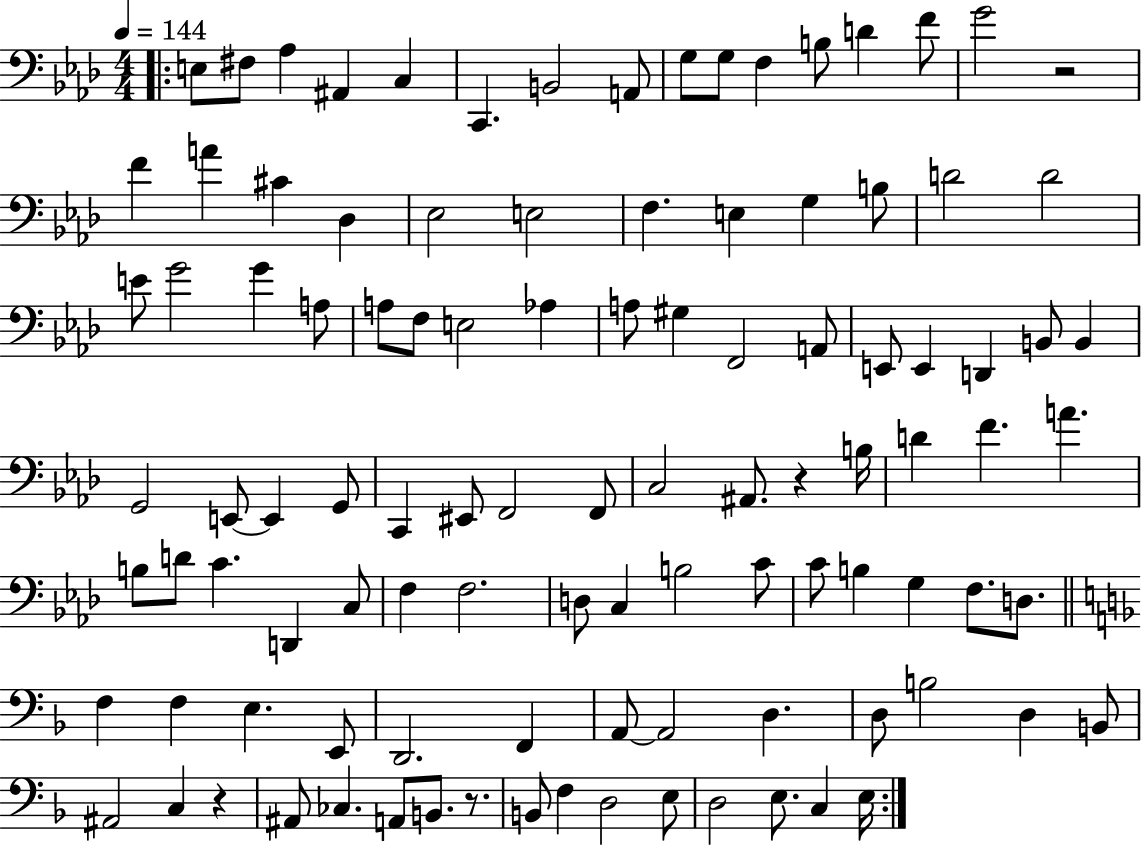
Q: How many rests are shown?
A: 4